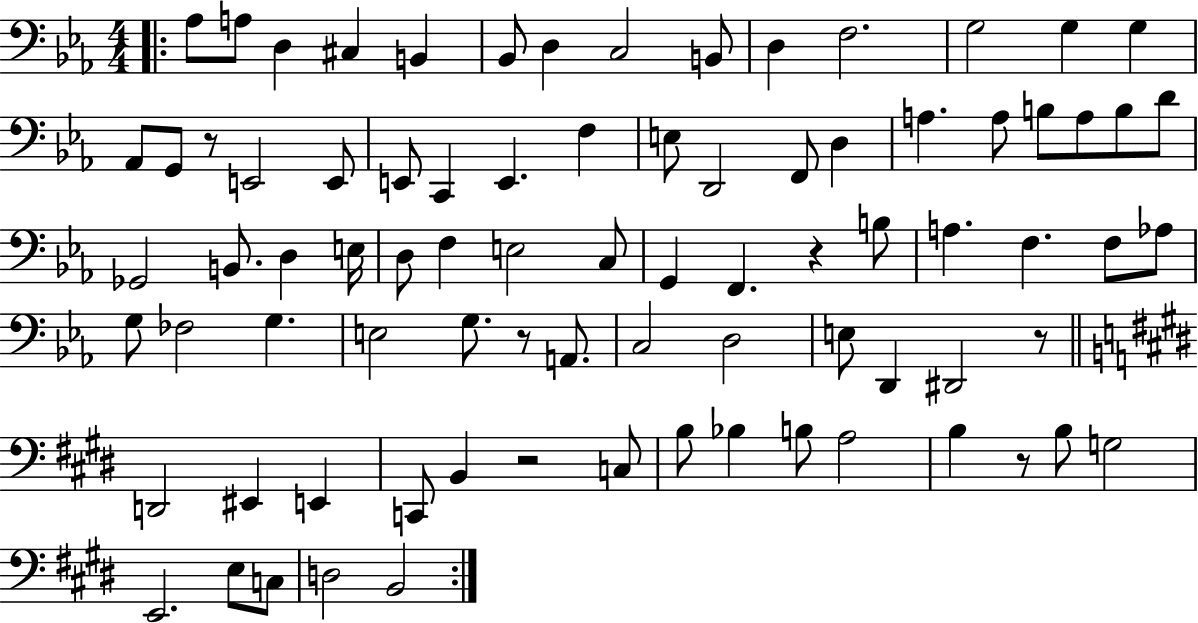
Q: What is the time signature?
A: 4/4